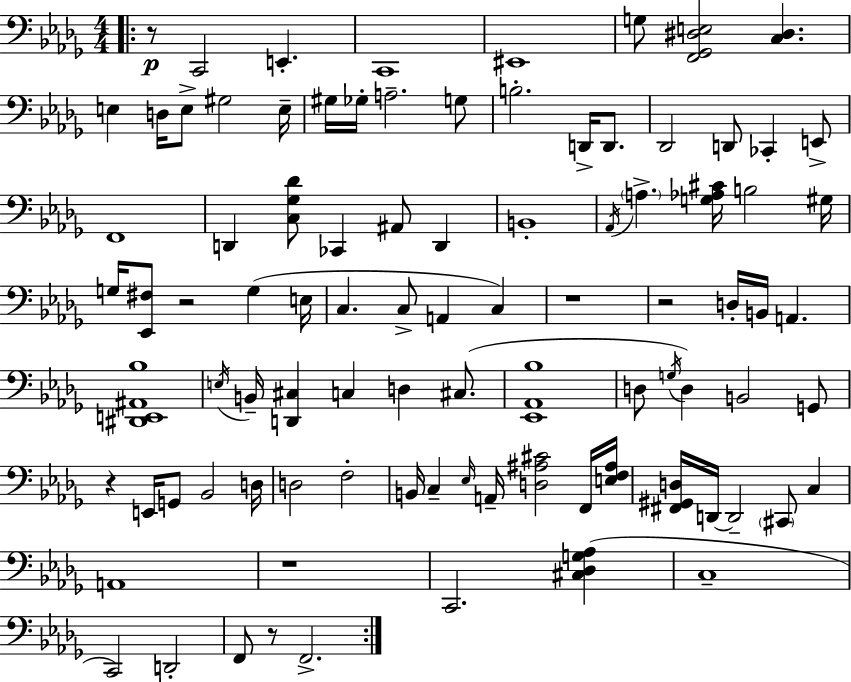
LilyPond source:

{
  \clef bass
  \numericTimeSignature
  \time 4/4
  \key bes \minor
  \repeat volta 2 { \bar ".|:" r8\p c,2 e,4.-. | c,1 | eis,1 | g8 <f, ges, dis e>2 <c dis>4. | \break e4 d16 e8-> gis2 e16-- | gis16 ges16-. a2.-- g8 | b2.-. d,16-> d,8. | des,2 d,8 ces,4-. e,8-> | \break f,1 | d,4 <c ges des'>8 ces,4 ais,8 d,4 | b,1-. | \acciaccatura { aes,16 } \parenthesize a4.-> <g aes cis'>16 b2 gis16 | \break g16 <ees, fis>8 r2 g4( e16 | c4. c8-> a,4 c4) | r1 | r2 d16-. b,16 a,4. | \break <dis, e, ais, bes>1 | \acciaccatura { e16 } b,16-- <d, cis>4 c4 d4 cis8.( | <ees, aes, bes>1 | d8 \acciaccatura { g16 } d4) b,2 g,8 | \break r4 e,16 g,8 bes,2 d16 | d2 f2-. | b,16 c4-- \grace { ees16 } a,16-- <d ais cis'>2 f,16 <e f ais>16 | <fis, gis, d>16 d,16~ d,2-- \parenthesize cis,8 c4 | \break a,1 | r1 | c,2. <cis des g aes>4( | c1-- | \break c,2) d,2-. | f,8 r8 f,2.-> | }
}